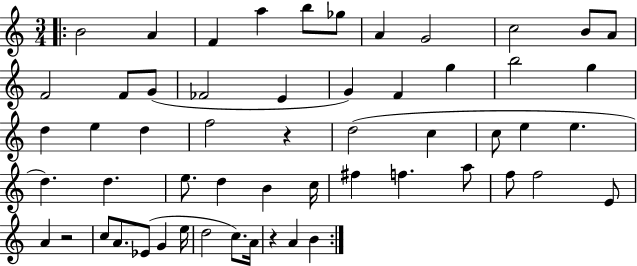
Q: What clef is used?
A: treble